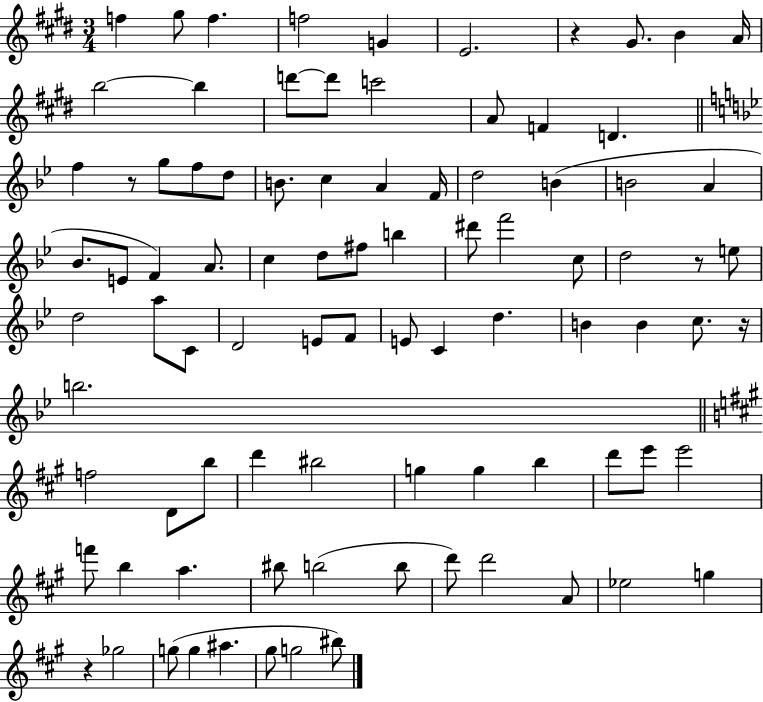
{
  \clef treble
  \numericTimeSignature
  \time 3/4
  \key e \major
  f''4 gis''8 f''4. | f''2 g'4 | e'2. | r4 gis'8. b'4 a'16 | \break b''2~ b''4 | d'''8~ d'''8 c'''2 | a'8 f'4 d'4. | \bar "||" \break \key bes \major f''4 r8 g''8 f''8 d''8 | b'8. c''4 a'4 f'16 | d''2 b'4( | b'2 a'4 | \break bes'8. e'8 f'4) a'8. | c''4 d''8 fis''8 b''4 | dis'''8 f'''2 c''8 | d''2 r8 e''8 | \break d''2 a''8 c'8 | d'2 e'8 f'8 | e'8 c'4 d''4. | b'4 b'4 c''8. r16 | \break b''2. | \bar "||" \break \key a \major f''2 d'8 b''8 | d'''4 bis''2 | g''4 g''4 b''4 | d'''8 e'''8 e'''2 | \break f'''8 b''4 a''4. | bis''8 b''2( b''8 | d'''8) d'''2 a'8 | ees''2 g''4 | \break r4 ges''2 | g''8( g''4 ais''4. | gis''8 g''2 bis''8) | \bar "|."
}